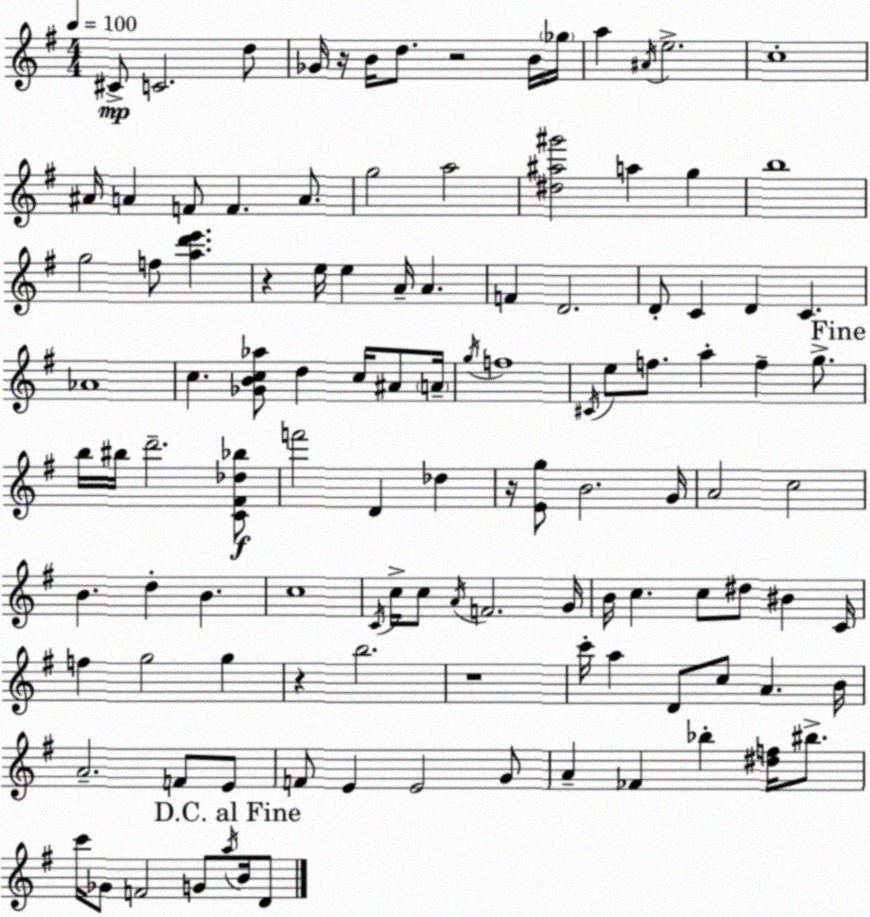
X:1
T:
M:4/4
L:1/8
Q:1/4=100
K:Em
!mp!!accent!^C =C6 d | _G/2 z/2 B/2 d3/2 z4 B/2 _g/2 | a2 {/^A/2} !accent!e6 | .c8 |
^A/2 =A2 =F =F3 =A3/2 | g4 a4 | [^d^a^g']4 =a2 =g2 | b8 |
g4 =f [ad'e']3 | z2 e/2 e2 !tenuto!A/2 A3 | =F2 D6 | .D C2 D2 C3 |
_A8 | c3 [_GBc_a] d2 c/2 ^A !tenuto!=A/2 | {/g/2} =f8 | {/^C/2} e =f3/2 .a2 !tenuto!=f2 !accent!g3/2 "^Fine"|
b/2 ^b/2 !tenuto!d'6 !f![CF_d_b] | =f'4 D2 _d2 | z/2 [Eg] B6 G/2 | A4 c4 |
B3 .d2 B3 | c8 | {/C/2} !accent!c/2 c {/A/2} =F6 G/2 | B/2 c3 c ^d ^B2 C/2 |
=f2 g4 g2 | z2 b6 | z8 | .c'/2 a2 D c A3 B/2 |
!tenuto!A6 =F E | =F E2 E4 G | !tenuto!A2 _F2 ._b2 [^d=f]/2 !accent!^b3/2 | c'/2 _G =F4 =G {/a/2} B/2 D "^D.C. al Fine"|]